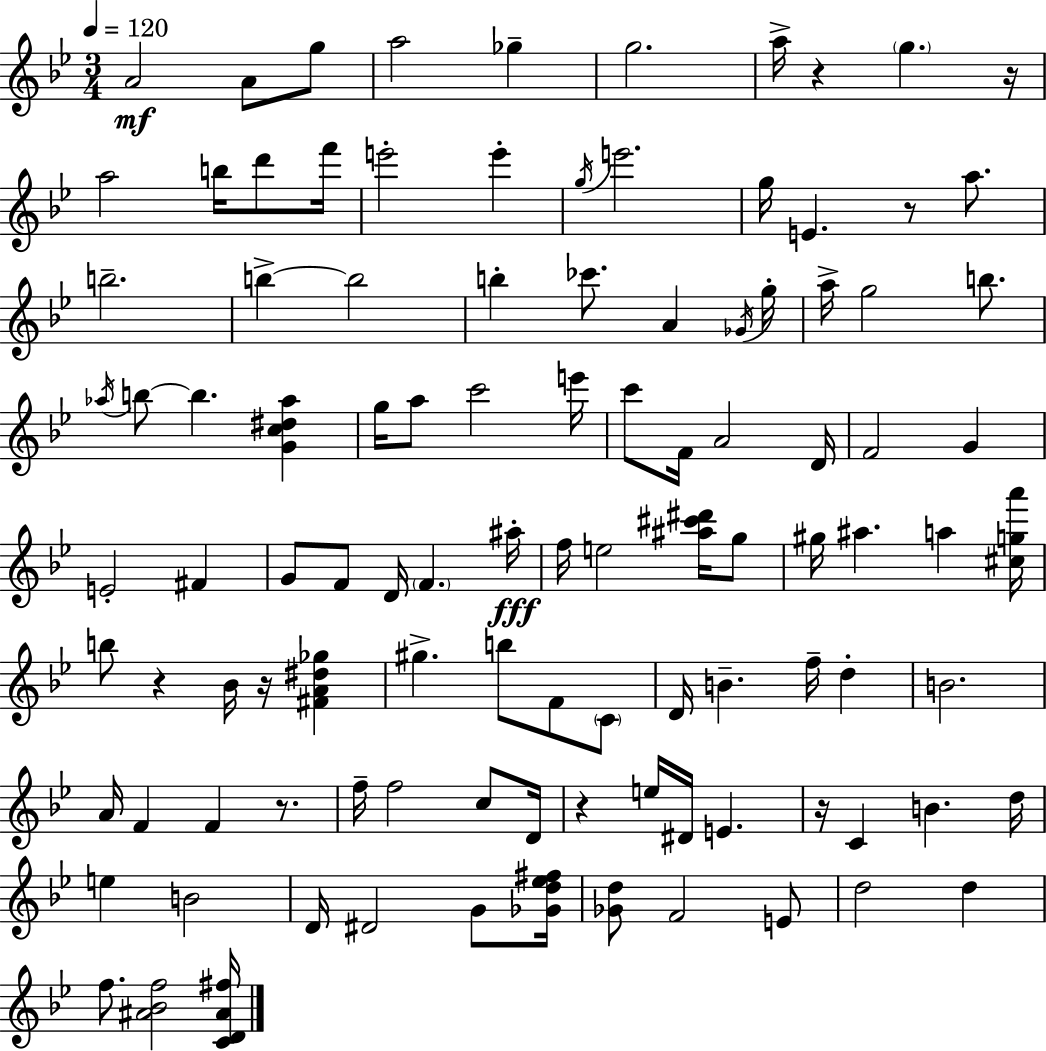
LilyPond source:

{
  \clef treble
  \numericTimeSignature
  \time 3/4
  \key g \minor
  \tempo 4 = 120
  a'2\mf a'8 g''8 | a''2 ges''4-- | g''2. | a''16-> r4 \parenthesize g''4. r16 | \break a''2 b''16 d'''8 f'''16 | e'''2-. e'''4-. | \acciaccatura { g''16 } e'''2. | g''16 e'4. r8 a''8. | \break b''2.-- | b''4->~ b''2 | b''4-. ces'''8. a'4 \acciaccatura { ges'16 } g''16-. | a''16-> g''2 b''8. | \break \acciaccatura { aes''16 } b''8~ b''4. <g' c'' dis'' aes''>4 | g''16 a''8 c'''2 e'''16 | c'''8 f'16 a'2 d'16 | f'2 g'4 | \break e'2-. fis'4 | g'8 f'8 d'16 \parenthesize f'4. ais''16-.\fff | f''16 e''2 <ais'' cis''' dis'''>16 g''8 | gis''16 ais''4. a''4 <cis'' g'' a'''>16 | \break b''8 r4 bes'16 r16 <fis' a' dis'' ges''>4 | gis''4.-> b''8 f'8 \parenthesize c'8 | d'16 b'4.-- f''16-- d''4-. | b'2. | \break a'16 f'4 f'4 r8. | f''16-- f''2 c''8 d'16 | r4 e''16 dis'16 e'4. | r16 c'4 b'4. d''16 | \break e''4 b'2 | d'16 dis'2 g'8 <ges' d'' ees'' fis''>16 | <ges' d''>8 f'2 e'8 | d''2 d''4 | \break f''8. <ais' bes' f''>2 <c' d' ais' fis''>16 | \bar "|."
}